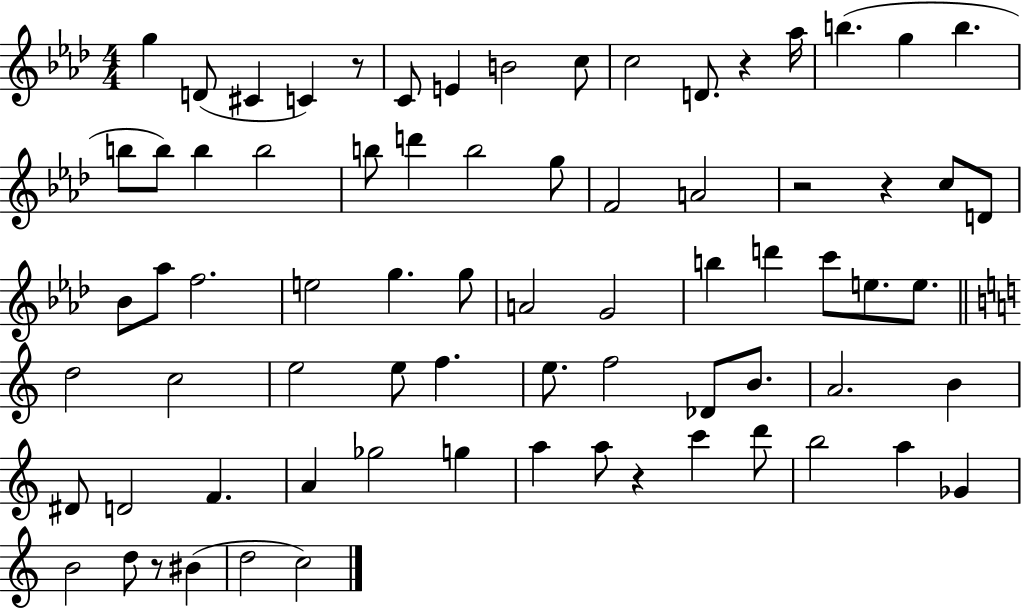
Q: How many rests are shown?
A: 6